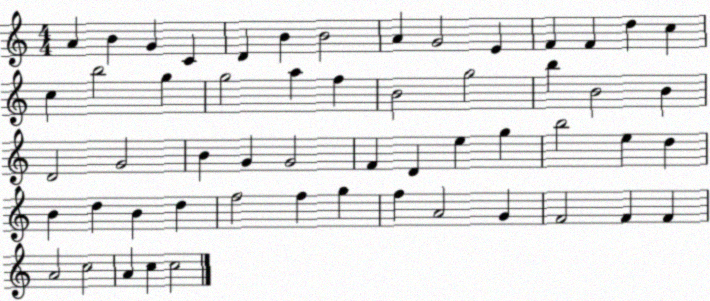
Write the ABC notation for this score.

X:1
T:
M:4/4
L:1/8
K:C
A2 B2 G2 C2 | D2 B2 B4 | A2 G4 E2 | F2 F2 d2 c2 |
c2 b4 g2 | g4 a2 f2 | B4 g4 | b2 B4 B2 |
D4 G4 | B2 G2 G4 | F2 D2 e2 g2 | b4 e2 d2 |
B2 d2 B2 d2 | f4 f2 g2 | f2 A4 G2 | F4 F2 F2 |
A4 c4 | A2 c2 c4 |]